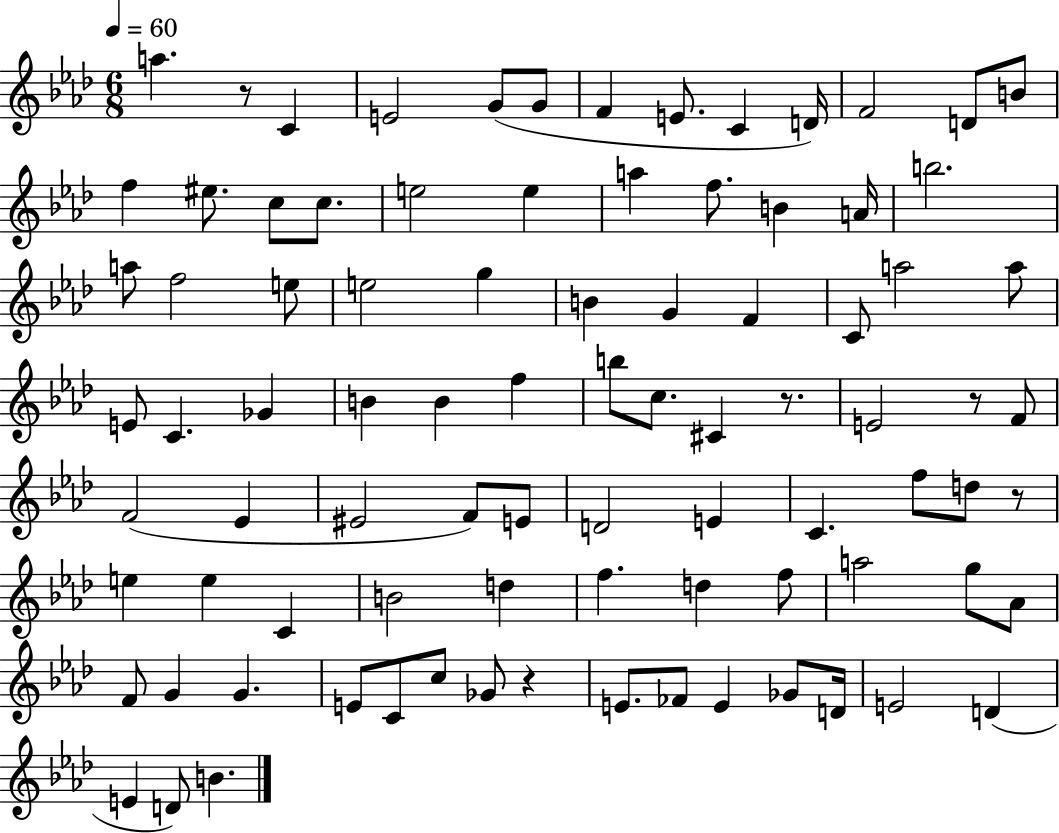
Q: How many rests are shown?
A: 5